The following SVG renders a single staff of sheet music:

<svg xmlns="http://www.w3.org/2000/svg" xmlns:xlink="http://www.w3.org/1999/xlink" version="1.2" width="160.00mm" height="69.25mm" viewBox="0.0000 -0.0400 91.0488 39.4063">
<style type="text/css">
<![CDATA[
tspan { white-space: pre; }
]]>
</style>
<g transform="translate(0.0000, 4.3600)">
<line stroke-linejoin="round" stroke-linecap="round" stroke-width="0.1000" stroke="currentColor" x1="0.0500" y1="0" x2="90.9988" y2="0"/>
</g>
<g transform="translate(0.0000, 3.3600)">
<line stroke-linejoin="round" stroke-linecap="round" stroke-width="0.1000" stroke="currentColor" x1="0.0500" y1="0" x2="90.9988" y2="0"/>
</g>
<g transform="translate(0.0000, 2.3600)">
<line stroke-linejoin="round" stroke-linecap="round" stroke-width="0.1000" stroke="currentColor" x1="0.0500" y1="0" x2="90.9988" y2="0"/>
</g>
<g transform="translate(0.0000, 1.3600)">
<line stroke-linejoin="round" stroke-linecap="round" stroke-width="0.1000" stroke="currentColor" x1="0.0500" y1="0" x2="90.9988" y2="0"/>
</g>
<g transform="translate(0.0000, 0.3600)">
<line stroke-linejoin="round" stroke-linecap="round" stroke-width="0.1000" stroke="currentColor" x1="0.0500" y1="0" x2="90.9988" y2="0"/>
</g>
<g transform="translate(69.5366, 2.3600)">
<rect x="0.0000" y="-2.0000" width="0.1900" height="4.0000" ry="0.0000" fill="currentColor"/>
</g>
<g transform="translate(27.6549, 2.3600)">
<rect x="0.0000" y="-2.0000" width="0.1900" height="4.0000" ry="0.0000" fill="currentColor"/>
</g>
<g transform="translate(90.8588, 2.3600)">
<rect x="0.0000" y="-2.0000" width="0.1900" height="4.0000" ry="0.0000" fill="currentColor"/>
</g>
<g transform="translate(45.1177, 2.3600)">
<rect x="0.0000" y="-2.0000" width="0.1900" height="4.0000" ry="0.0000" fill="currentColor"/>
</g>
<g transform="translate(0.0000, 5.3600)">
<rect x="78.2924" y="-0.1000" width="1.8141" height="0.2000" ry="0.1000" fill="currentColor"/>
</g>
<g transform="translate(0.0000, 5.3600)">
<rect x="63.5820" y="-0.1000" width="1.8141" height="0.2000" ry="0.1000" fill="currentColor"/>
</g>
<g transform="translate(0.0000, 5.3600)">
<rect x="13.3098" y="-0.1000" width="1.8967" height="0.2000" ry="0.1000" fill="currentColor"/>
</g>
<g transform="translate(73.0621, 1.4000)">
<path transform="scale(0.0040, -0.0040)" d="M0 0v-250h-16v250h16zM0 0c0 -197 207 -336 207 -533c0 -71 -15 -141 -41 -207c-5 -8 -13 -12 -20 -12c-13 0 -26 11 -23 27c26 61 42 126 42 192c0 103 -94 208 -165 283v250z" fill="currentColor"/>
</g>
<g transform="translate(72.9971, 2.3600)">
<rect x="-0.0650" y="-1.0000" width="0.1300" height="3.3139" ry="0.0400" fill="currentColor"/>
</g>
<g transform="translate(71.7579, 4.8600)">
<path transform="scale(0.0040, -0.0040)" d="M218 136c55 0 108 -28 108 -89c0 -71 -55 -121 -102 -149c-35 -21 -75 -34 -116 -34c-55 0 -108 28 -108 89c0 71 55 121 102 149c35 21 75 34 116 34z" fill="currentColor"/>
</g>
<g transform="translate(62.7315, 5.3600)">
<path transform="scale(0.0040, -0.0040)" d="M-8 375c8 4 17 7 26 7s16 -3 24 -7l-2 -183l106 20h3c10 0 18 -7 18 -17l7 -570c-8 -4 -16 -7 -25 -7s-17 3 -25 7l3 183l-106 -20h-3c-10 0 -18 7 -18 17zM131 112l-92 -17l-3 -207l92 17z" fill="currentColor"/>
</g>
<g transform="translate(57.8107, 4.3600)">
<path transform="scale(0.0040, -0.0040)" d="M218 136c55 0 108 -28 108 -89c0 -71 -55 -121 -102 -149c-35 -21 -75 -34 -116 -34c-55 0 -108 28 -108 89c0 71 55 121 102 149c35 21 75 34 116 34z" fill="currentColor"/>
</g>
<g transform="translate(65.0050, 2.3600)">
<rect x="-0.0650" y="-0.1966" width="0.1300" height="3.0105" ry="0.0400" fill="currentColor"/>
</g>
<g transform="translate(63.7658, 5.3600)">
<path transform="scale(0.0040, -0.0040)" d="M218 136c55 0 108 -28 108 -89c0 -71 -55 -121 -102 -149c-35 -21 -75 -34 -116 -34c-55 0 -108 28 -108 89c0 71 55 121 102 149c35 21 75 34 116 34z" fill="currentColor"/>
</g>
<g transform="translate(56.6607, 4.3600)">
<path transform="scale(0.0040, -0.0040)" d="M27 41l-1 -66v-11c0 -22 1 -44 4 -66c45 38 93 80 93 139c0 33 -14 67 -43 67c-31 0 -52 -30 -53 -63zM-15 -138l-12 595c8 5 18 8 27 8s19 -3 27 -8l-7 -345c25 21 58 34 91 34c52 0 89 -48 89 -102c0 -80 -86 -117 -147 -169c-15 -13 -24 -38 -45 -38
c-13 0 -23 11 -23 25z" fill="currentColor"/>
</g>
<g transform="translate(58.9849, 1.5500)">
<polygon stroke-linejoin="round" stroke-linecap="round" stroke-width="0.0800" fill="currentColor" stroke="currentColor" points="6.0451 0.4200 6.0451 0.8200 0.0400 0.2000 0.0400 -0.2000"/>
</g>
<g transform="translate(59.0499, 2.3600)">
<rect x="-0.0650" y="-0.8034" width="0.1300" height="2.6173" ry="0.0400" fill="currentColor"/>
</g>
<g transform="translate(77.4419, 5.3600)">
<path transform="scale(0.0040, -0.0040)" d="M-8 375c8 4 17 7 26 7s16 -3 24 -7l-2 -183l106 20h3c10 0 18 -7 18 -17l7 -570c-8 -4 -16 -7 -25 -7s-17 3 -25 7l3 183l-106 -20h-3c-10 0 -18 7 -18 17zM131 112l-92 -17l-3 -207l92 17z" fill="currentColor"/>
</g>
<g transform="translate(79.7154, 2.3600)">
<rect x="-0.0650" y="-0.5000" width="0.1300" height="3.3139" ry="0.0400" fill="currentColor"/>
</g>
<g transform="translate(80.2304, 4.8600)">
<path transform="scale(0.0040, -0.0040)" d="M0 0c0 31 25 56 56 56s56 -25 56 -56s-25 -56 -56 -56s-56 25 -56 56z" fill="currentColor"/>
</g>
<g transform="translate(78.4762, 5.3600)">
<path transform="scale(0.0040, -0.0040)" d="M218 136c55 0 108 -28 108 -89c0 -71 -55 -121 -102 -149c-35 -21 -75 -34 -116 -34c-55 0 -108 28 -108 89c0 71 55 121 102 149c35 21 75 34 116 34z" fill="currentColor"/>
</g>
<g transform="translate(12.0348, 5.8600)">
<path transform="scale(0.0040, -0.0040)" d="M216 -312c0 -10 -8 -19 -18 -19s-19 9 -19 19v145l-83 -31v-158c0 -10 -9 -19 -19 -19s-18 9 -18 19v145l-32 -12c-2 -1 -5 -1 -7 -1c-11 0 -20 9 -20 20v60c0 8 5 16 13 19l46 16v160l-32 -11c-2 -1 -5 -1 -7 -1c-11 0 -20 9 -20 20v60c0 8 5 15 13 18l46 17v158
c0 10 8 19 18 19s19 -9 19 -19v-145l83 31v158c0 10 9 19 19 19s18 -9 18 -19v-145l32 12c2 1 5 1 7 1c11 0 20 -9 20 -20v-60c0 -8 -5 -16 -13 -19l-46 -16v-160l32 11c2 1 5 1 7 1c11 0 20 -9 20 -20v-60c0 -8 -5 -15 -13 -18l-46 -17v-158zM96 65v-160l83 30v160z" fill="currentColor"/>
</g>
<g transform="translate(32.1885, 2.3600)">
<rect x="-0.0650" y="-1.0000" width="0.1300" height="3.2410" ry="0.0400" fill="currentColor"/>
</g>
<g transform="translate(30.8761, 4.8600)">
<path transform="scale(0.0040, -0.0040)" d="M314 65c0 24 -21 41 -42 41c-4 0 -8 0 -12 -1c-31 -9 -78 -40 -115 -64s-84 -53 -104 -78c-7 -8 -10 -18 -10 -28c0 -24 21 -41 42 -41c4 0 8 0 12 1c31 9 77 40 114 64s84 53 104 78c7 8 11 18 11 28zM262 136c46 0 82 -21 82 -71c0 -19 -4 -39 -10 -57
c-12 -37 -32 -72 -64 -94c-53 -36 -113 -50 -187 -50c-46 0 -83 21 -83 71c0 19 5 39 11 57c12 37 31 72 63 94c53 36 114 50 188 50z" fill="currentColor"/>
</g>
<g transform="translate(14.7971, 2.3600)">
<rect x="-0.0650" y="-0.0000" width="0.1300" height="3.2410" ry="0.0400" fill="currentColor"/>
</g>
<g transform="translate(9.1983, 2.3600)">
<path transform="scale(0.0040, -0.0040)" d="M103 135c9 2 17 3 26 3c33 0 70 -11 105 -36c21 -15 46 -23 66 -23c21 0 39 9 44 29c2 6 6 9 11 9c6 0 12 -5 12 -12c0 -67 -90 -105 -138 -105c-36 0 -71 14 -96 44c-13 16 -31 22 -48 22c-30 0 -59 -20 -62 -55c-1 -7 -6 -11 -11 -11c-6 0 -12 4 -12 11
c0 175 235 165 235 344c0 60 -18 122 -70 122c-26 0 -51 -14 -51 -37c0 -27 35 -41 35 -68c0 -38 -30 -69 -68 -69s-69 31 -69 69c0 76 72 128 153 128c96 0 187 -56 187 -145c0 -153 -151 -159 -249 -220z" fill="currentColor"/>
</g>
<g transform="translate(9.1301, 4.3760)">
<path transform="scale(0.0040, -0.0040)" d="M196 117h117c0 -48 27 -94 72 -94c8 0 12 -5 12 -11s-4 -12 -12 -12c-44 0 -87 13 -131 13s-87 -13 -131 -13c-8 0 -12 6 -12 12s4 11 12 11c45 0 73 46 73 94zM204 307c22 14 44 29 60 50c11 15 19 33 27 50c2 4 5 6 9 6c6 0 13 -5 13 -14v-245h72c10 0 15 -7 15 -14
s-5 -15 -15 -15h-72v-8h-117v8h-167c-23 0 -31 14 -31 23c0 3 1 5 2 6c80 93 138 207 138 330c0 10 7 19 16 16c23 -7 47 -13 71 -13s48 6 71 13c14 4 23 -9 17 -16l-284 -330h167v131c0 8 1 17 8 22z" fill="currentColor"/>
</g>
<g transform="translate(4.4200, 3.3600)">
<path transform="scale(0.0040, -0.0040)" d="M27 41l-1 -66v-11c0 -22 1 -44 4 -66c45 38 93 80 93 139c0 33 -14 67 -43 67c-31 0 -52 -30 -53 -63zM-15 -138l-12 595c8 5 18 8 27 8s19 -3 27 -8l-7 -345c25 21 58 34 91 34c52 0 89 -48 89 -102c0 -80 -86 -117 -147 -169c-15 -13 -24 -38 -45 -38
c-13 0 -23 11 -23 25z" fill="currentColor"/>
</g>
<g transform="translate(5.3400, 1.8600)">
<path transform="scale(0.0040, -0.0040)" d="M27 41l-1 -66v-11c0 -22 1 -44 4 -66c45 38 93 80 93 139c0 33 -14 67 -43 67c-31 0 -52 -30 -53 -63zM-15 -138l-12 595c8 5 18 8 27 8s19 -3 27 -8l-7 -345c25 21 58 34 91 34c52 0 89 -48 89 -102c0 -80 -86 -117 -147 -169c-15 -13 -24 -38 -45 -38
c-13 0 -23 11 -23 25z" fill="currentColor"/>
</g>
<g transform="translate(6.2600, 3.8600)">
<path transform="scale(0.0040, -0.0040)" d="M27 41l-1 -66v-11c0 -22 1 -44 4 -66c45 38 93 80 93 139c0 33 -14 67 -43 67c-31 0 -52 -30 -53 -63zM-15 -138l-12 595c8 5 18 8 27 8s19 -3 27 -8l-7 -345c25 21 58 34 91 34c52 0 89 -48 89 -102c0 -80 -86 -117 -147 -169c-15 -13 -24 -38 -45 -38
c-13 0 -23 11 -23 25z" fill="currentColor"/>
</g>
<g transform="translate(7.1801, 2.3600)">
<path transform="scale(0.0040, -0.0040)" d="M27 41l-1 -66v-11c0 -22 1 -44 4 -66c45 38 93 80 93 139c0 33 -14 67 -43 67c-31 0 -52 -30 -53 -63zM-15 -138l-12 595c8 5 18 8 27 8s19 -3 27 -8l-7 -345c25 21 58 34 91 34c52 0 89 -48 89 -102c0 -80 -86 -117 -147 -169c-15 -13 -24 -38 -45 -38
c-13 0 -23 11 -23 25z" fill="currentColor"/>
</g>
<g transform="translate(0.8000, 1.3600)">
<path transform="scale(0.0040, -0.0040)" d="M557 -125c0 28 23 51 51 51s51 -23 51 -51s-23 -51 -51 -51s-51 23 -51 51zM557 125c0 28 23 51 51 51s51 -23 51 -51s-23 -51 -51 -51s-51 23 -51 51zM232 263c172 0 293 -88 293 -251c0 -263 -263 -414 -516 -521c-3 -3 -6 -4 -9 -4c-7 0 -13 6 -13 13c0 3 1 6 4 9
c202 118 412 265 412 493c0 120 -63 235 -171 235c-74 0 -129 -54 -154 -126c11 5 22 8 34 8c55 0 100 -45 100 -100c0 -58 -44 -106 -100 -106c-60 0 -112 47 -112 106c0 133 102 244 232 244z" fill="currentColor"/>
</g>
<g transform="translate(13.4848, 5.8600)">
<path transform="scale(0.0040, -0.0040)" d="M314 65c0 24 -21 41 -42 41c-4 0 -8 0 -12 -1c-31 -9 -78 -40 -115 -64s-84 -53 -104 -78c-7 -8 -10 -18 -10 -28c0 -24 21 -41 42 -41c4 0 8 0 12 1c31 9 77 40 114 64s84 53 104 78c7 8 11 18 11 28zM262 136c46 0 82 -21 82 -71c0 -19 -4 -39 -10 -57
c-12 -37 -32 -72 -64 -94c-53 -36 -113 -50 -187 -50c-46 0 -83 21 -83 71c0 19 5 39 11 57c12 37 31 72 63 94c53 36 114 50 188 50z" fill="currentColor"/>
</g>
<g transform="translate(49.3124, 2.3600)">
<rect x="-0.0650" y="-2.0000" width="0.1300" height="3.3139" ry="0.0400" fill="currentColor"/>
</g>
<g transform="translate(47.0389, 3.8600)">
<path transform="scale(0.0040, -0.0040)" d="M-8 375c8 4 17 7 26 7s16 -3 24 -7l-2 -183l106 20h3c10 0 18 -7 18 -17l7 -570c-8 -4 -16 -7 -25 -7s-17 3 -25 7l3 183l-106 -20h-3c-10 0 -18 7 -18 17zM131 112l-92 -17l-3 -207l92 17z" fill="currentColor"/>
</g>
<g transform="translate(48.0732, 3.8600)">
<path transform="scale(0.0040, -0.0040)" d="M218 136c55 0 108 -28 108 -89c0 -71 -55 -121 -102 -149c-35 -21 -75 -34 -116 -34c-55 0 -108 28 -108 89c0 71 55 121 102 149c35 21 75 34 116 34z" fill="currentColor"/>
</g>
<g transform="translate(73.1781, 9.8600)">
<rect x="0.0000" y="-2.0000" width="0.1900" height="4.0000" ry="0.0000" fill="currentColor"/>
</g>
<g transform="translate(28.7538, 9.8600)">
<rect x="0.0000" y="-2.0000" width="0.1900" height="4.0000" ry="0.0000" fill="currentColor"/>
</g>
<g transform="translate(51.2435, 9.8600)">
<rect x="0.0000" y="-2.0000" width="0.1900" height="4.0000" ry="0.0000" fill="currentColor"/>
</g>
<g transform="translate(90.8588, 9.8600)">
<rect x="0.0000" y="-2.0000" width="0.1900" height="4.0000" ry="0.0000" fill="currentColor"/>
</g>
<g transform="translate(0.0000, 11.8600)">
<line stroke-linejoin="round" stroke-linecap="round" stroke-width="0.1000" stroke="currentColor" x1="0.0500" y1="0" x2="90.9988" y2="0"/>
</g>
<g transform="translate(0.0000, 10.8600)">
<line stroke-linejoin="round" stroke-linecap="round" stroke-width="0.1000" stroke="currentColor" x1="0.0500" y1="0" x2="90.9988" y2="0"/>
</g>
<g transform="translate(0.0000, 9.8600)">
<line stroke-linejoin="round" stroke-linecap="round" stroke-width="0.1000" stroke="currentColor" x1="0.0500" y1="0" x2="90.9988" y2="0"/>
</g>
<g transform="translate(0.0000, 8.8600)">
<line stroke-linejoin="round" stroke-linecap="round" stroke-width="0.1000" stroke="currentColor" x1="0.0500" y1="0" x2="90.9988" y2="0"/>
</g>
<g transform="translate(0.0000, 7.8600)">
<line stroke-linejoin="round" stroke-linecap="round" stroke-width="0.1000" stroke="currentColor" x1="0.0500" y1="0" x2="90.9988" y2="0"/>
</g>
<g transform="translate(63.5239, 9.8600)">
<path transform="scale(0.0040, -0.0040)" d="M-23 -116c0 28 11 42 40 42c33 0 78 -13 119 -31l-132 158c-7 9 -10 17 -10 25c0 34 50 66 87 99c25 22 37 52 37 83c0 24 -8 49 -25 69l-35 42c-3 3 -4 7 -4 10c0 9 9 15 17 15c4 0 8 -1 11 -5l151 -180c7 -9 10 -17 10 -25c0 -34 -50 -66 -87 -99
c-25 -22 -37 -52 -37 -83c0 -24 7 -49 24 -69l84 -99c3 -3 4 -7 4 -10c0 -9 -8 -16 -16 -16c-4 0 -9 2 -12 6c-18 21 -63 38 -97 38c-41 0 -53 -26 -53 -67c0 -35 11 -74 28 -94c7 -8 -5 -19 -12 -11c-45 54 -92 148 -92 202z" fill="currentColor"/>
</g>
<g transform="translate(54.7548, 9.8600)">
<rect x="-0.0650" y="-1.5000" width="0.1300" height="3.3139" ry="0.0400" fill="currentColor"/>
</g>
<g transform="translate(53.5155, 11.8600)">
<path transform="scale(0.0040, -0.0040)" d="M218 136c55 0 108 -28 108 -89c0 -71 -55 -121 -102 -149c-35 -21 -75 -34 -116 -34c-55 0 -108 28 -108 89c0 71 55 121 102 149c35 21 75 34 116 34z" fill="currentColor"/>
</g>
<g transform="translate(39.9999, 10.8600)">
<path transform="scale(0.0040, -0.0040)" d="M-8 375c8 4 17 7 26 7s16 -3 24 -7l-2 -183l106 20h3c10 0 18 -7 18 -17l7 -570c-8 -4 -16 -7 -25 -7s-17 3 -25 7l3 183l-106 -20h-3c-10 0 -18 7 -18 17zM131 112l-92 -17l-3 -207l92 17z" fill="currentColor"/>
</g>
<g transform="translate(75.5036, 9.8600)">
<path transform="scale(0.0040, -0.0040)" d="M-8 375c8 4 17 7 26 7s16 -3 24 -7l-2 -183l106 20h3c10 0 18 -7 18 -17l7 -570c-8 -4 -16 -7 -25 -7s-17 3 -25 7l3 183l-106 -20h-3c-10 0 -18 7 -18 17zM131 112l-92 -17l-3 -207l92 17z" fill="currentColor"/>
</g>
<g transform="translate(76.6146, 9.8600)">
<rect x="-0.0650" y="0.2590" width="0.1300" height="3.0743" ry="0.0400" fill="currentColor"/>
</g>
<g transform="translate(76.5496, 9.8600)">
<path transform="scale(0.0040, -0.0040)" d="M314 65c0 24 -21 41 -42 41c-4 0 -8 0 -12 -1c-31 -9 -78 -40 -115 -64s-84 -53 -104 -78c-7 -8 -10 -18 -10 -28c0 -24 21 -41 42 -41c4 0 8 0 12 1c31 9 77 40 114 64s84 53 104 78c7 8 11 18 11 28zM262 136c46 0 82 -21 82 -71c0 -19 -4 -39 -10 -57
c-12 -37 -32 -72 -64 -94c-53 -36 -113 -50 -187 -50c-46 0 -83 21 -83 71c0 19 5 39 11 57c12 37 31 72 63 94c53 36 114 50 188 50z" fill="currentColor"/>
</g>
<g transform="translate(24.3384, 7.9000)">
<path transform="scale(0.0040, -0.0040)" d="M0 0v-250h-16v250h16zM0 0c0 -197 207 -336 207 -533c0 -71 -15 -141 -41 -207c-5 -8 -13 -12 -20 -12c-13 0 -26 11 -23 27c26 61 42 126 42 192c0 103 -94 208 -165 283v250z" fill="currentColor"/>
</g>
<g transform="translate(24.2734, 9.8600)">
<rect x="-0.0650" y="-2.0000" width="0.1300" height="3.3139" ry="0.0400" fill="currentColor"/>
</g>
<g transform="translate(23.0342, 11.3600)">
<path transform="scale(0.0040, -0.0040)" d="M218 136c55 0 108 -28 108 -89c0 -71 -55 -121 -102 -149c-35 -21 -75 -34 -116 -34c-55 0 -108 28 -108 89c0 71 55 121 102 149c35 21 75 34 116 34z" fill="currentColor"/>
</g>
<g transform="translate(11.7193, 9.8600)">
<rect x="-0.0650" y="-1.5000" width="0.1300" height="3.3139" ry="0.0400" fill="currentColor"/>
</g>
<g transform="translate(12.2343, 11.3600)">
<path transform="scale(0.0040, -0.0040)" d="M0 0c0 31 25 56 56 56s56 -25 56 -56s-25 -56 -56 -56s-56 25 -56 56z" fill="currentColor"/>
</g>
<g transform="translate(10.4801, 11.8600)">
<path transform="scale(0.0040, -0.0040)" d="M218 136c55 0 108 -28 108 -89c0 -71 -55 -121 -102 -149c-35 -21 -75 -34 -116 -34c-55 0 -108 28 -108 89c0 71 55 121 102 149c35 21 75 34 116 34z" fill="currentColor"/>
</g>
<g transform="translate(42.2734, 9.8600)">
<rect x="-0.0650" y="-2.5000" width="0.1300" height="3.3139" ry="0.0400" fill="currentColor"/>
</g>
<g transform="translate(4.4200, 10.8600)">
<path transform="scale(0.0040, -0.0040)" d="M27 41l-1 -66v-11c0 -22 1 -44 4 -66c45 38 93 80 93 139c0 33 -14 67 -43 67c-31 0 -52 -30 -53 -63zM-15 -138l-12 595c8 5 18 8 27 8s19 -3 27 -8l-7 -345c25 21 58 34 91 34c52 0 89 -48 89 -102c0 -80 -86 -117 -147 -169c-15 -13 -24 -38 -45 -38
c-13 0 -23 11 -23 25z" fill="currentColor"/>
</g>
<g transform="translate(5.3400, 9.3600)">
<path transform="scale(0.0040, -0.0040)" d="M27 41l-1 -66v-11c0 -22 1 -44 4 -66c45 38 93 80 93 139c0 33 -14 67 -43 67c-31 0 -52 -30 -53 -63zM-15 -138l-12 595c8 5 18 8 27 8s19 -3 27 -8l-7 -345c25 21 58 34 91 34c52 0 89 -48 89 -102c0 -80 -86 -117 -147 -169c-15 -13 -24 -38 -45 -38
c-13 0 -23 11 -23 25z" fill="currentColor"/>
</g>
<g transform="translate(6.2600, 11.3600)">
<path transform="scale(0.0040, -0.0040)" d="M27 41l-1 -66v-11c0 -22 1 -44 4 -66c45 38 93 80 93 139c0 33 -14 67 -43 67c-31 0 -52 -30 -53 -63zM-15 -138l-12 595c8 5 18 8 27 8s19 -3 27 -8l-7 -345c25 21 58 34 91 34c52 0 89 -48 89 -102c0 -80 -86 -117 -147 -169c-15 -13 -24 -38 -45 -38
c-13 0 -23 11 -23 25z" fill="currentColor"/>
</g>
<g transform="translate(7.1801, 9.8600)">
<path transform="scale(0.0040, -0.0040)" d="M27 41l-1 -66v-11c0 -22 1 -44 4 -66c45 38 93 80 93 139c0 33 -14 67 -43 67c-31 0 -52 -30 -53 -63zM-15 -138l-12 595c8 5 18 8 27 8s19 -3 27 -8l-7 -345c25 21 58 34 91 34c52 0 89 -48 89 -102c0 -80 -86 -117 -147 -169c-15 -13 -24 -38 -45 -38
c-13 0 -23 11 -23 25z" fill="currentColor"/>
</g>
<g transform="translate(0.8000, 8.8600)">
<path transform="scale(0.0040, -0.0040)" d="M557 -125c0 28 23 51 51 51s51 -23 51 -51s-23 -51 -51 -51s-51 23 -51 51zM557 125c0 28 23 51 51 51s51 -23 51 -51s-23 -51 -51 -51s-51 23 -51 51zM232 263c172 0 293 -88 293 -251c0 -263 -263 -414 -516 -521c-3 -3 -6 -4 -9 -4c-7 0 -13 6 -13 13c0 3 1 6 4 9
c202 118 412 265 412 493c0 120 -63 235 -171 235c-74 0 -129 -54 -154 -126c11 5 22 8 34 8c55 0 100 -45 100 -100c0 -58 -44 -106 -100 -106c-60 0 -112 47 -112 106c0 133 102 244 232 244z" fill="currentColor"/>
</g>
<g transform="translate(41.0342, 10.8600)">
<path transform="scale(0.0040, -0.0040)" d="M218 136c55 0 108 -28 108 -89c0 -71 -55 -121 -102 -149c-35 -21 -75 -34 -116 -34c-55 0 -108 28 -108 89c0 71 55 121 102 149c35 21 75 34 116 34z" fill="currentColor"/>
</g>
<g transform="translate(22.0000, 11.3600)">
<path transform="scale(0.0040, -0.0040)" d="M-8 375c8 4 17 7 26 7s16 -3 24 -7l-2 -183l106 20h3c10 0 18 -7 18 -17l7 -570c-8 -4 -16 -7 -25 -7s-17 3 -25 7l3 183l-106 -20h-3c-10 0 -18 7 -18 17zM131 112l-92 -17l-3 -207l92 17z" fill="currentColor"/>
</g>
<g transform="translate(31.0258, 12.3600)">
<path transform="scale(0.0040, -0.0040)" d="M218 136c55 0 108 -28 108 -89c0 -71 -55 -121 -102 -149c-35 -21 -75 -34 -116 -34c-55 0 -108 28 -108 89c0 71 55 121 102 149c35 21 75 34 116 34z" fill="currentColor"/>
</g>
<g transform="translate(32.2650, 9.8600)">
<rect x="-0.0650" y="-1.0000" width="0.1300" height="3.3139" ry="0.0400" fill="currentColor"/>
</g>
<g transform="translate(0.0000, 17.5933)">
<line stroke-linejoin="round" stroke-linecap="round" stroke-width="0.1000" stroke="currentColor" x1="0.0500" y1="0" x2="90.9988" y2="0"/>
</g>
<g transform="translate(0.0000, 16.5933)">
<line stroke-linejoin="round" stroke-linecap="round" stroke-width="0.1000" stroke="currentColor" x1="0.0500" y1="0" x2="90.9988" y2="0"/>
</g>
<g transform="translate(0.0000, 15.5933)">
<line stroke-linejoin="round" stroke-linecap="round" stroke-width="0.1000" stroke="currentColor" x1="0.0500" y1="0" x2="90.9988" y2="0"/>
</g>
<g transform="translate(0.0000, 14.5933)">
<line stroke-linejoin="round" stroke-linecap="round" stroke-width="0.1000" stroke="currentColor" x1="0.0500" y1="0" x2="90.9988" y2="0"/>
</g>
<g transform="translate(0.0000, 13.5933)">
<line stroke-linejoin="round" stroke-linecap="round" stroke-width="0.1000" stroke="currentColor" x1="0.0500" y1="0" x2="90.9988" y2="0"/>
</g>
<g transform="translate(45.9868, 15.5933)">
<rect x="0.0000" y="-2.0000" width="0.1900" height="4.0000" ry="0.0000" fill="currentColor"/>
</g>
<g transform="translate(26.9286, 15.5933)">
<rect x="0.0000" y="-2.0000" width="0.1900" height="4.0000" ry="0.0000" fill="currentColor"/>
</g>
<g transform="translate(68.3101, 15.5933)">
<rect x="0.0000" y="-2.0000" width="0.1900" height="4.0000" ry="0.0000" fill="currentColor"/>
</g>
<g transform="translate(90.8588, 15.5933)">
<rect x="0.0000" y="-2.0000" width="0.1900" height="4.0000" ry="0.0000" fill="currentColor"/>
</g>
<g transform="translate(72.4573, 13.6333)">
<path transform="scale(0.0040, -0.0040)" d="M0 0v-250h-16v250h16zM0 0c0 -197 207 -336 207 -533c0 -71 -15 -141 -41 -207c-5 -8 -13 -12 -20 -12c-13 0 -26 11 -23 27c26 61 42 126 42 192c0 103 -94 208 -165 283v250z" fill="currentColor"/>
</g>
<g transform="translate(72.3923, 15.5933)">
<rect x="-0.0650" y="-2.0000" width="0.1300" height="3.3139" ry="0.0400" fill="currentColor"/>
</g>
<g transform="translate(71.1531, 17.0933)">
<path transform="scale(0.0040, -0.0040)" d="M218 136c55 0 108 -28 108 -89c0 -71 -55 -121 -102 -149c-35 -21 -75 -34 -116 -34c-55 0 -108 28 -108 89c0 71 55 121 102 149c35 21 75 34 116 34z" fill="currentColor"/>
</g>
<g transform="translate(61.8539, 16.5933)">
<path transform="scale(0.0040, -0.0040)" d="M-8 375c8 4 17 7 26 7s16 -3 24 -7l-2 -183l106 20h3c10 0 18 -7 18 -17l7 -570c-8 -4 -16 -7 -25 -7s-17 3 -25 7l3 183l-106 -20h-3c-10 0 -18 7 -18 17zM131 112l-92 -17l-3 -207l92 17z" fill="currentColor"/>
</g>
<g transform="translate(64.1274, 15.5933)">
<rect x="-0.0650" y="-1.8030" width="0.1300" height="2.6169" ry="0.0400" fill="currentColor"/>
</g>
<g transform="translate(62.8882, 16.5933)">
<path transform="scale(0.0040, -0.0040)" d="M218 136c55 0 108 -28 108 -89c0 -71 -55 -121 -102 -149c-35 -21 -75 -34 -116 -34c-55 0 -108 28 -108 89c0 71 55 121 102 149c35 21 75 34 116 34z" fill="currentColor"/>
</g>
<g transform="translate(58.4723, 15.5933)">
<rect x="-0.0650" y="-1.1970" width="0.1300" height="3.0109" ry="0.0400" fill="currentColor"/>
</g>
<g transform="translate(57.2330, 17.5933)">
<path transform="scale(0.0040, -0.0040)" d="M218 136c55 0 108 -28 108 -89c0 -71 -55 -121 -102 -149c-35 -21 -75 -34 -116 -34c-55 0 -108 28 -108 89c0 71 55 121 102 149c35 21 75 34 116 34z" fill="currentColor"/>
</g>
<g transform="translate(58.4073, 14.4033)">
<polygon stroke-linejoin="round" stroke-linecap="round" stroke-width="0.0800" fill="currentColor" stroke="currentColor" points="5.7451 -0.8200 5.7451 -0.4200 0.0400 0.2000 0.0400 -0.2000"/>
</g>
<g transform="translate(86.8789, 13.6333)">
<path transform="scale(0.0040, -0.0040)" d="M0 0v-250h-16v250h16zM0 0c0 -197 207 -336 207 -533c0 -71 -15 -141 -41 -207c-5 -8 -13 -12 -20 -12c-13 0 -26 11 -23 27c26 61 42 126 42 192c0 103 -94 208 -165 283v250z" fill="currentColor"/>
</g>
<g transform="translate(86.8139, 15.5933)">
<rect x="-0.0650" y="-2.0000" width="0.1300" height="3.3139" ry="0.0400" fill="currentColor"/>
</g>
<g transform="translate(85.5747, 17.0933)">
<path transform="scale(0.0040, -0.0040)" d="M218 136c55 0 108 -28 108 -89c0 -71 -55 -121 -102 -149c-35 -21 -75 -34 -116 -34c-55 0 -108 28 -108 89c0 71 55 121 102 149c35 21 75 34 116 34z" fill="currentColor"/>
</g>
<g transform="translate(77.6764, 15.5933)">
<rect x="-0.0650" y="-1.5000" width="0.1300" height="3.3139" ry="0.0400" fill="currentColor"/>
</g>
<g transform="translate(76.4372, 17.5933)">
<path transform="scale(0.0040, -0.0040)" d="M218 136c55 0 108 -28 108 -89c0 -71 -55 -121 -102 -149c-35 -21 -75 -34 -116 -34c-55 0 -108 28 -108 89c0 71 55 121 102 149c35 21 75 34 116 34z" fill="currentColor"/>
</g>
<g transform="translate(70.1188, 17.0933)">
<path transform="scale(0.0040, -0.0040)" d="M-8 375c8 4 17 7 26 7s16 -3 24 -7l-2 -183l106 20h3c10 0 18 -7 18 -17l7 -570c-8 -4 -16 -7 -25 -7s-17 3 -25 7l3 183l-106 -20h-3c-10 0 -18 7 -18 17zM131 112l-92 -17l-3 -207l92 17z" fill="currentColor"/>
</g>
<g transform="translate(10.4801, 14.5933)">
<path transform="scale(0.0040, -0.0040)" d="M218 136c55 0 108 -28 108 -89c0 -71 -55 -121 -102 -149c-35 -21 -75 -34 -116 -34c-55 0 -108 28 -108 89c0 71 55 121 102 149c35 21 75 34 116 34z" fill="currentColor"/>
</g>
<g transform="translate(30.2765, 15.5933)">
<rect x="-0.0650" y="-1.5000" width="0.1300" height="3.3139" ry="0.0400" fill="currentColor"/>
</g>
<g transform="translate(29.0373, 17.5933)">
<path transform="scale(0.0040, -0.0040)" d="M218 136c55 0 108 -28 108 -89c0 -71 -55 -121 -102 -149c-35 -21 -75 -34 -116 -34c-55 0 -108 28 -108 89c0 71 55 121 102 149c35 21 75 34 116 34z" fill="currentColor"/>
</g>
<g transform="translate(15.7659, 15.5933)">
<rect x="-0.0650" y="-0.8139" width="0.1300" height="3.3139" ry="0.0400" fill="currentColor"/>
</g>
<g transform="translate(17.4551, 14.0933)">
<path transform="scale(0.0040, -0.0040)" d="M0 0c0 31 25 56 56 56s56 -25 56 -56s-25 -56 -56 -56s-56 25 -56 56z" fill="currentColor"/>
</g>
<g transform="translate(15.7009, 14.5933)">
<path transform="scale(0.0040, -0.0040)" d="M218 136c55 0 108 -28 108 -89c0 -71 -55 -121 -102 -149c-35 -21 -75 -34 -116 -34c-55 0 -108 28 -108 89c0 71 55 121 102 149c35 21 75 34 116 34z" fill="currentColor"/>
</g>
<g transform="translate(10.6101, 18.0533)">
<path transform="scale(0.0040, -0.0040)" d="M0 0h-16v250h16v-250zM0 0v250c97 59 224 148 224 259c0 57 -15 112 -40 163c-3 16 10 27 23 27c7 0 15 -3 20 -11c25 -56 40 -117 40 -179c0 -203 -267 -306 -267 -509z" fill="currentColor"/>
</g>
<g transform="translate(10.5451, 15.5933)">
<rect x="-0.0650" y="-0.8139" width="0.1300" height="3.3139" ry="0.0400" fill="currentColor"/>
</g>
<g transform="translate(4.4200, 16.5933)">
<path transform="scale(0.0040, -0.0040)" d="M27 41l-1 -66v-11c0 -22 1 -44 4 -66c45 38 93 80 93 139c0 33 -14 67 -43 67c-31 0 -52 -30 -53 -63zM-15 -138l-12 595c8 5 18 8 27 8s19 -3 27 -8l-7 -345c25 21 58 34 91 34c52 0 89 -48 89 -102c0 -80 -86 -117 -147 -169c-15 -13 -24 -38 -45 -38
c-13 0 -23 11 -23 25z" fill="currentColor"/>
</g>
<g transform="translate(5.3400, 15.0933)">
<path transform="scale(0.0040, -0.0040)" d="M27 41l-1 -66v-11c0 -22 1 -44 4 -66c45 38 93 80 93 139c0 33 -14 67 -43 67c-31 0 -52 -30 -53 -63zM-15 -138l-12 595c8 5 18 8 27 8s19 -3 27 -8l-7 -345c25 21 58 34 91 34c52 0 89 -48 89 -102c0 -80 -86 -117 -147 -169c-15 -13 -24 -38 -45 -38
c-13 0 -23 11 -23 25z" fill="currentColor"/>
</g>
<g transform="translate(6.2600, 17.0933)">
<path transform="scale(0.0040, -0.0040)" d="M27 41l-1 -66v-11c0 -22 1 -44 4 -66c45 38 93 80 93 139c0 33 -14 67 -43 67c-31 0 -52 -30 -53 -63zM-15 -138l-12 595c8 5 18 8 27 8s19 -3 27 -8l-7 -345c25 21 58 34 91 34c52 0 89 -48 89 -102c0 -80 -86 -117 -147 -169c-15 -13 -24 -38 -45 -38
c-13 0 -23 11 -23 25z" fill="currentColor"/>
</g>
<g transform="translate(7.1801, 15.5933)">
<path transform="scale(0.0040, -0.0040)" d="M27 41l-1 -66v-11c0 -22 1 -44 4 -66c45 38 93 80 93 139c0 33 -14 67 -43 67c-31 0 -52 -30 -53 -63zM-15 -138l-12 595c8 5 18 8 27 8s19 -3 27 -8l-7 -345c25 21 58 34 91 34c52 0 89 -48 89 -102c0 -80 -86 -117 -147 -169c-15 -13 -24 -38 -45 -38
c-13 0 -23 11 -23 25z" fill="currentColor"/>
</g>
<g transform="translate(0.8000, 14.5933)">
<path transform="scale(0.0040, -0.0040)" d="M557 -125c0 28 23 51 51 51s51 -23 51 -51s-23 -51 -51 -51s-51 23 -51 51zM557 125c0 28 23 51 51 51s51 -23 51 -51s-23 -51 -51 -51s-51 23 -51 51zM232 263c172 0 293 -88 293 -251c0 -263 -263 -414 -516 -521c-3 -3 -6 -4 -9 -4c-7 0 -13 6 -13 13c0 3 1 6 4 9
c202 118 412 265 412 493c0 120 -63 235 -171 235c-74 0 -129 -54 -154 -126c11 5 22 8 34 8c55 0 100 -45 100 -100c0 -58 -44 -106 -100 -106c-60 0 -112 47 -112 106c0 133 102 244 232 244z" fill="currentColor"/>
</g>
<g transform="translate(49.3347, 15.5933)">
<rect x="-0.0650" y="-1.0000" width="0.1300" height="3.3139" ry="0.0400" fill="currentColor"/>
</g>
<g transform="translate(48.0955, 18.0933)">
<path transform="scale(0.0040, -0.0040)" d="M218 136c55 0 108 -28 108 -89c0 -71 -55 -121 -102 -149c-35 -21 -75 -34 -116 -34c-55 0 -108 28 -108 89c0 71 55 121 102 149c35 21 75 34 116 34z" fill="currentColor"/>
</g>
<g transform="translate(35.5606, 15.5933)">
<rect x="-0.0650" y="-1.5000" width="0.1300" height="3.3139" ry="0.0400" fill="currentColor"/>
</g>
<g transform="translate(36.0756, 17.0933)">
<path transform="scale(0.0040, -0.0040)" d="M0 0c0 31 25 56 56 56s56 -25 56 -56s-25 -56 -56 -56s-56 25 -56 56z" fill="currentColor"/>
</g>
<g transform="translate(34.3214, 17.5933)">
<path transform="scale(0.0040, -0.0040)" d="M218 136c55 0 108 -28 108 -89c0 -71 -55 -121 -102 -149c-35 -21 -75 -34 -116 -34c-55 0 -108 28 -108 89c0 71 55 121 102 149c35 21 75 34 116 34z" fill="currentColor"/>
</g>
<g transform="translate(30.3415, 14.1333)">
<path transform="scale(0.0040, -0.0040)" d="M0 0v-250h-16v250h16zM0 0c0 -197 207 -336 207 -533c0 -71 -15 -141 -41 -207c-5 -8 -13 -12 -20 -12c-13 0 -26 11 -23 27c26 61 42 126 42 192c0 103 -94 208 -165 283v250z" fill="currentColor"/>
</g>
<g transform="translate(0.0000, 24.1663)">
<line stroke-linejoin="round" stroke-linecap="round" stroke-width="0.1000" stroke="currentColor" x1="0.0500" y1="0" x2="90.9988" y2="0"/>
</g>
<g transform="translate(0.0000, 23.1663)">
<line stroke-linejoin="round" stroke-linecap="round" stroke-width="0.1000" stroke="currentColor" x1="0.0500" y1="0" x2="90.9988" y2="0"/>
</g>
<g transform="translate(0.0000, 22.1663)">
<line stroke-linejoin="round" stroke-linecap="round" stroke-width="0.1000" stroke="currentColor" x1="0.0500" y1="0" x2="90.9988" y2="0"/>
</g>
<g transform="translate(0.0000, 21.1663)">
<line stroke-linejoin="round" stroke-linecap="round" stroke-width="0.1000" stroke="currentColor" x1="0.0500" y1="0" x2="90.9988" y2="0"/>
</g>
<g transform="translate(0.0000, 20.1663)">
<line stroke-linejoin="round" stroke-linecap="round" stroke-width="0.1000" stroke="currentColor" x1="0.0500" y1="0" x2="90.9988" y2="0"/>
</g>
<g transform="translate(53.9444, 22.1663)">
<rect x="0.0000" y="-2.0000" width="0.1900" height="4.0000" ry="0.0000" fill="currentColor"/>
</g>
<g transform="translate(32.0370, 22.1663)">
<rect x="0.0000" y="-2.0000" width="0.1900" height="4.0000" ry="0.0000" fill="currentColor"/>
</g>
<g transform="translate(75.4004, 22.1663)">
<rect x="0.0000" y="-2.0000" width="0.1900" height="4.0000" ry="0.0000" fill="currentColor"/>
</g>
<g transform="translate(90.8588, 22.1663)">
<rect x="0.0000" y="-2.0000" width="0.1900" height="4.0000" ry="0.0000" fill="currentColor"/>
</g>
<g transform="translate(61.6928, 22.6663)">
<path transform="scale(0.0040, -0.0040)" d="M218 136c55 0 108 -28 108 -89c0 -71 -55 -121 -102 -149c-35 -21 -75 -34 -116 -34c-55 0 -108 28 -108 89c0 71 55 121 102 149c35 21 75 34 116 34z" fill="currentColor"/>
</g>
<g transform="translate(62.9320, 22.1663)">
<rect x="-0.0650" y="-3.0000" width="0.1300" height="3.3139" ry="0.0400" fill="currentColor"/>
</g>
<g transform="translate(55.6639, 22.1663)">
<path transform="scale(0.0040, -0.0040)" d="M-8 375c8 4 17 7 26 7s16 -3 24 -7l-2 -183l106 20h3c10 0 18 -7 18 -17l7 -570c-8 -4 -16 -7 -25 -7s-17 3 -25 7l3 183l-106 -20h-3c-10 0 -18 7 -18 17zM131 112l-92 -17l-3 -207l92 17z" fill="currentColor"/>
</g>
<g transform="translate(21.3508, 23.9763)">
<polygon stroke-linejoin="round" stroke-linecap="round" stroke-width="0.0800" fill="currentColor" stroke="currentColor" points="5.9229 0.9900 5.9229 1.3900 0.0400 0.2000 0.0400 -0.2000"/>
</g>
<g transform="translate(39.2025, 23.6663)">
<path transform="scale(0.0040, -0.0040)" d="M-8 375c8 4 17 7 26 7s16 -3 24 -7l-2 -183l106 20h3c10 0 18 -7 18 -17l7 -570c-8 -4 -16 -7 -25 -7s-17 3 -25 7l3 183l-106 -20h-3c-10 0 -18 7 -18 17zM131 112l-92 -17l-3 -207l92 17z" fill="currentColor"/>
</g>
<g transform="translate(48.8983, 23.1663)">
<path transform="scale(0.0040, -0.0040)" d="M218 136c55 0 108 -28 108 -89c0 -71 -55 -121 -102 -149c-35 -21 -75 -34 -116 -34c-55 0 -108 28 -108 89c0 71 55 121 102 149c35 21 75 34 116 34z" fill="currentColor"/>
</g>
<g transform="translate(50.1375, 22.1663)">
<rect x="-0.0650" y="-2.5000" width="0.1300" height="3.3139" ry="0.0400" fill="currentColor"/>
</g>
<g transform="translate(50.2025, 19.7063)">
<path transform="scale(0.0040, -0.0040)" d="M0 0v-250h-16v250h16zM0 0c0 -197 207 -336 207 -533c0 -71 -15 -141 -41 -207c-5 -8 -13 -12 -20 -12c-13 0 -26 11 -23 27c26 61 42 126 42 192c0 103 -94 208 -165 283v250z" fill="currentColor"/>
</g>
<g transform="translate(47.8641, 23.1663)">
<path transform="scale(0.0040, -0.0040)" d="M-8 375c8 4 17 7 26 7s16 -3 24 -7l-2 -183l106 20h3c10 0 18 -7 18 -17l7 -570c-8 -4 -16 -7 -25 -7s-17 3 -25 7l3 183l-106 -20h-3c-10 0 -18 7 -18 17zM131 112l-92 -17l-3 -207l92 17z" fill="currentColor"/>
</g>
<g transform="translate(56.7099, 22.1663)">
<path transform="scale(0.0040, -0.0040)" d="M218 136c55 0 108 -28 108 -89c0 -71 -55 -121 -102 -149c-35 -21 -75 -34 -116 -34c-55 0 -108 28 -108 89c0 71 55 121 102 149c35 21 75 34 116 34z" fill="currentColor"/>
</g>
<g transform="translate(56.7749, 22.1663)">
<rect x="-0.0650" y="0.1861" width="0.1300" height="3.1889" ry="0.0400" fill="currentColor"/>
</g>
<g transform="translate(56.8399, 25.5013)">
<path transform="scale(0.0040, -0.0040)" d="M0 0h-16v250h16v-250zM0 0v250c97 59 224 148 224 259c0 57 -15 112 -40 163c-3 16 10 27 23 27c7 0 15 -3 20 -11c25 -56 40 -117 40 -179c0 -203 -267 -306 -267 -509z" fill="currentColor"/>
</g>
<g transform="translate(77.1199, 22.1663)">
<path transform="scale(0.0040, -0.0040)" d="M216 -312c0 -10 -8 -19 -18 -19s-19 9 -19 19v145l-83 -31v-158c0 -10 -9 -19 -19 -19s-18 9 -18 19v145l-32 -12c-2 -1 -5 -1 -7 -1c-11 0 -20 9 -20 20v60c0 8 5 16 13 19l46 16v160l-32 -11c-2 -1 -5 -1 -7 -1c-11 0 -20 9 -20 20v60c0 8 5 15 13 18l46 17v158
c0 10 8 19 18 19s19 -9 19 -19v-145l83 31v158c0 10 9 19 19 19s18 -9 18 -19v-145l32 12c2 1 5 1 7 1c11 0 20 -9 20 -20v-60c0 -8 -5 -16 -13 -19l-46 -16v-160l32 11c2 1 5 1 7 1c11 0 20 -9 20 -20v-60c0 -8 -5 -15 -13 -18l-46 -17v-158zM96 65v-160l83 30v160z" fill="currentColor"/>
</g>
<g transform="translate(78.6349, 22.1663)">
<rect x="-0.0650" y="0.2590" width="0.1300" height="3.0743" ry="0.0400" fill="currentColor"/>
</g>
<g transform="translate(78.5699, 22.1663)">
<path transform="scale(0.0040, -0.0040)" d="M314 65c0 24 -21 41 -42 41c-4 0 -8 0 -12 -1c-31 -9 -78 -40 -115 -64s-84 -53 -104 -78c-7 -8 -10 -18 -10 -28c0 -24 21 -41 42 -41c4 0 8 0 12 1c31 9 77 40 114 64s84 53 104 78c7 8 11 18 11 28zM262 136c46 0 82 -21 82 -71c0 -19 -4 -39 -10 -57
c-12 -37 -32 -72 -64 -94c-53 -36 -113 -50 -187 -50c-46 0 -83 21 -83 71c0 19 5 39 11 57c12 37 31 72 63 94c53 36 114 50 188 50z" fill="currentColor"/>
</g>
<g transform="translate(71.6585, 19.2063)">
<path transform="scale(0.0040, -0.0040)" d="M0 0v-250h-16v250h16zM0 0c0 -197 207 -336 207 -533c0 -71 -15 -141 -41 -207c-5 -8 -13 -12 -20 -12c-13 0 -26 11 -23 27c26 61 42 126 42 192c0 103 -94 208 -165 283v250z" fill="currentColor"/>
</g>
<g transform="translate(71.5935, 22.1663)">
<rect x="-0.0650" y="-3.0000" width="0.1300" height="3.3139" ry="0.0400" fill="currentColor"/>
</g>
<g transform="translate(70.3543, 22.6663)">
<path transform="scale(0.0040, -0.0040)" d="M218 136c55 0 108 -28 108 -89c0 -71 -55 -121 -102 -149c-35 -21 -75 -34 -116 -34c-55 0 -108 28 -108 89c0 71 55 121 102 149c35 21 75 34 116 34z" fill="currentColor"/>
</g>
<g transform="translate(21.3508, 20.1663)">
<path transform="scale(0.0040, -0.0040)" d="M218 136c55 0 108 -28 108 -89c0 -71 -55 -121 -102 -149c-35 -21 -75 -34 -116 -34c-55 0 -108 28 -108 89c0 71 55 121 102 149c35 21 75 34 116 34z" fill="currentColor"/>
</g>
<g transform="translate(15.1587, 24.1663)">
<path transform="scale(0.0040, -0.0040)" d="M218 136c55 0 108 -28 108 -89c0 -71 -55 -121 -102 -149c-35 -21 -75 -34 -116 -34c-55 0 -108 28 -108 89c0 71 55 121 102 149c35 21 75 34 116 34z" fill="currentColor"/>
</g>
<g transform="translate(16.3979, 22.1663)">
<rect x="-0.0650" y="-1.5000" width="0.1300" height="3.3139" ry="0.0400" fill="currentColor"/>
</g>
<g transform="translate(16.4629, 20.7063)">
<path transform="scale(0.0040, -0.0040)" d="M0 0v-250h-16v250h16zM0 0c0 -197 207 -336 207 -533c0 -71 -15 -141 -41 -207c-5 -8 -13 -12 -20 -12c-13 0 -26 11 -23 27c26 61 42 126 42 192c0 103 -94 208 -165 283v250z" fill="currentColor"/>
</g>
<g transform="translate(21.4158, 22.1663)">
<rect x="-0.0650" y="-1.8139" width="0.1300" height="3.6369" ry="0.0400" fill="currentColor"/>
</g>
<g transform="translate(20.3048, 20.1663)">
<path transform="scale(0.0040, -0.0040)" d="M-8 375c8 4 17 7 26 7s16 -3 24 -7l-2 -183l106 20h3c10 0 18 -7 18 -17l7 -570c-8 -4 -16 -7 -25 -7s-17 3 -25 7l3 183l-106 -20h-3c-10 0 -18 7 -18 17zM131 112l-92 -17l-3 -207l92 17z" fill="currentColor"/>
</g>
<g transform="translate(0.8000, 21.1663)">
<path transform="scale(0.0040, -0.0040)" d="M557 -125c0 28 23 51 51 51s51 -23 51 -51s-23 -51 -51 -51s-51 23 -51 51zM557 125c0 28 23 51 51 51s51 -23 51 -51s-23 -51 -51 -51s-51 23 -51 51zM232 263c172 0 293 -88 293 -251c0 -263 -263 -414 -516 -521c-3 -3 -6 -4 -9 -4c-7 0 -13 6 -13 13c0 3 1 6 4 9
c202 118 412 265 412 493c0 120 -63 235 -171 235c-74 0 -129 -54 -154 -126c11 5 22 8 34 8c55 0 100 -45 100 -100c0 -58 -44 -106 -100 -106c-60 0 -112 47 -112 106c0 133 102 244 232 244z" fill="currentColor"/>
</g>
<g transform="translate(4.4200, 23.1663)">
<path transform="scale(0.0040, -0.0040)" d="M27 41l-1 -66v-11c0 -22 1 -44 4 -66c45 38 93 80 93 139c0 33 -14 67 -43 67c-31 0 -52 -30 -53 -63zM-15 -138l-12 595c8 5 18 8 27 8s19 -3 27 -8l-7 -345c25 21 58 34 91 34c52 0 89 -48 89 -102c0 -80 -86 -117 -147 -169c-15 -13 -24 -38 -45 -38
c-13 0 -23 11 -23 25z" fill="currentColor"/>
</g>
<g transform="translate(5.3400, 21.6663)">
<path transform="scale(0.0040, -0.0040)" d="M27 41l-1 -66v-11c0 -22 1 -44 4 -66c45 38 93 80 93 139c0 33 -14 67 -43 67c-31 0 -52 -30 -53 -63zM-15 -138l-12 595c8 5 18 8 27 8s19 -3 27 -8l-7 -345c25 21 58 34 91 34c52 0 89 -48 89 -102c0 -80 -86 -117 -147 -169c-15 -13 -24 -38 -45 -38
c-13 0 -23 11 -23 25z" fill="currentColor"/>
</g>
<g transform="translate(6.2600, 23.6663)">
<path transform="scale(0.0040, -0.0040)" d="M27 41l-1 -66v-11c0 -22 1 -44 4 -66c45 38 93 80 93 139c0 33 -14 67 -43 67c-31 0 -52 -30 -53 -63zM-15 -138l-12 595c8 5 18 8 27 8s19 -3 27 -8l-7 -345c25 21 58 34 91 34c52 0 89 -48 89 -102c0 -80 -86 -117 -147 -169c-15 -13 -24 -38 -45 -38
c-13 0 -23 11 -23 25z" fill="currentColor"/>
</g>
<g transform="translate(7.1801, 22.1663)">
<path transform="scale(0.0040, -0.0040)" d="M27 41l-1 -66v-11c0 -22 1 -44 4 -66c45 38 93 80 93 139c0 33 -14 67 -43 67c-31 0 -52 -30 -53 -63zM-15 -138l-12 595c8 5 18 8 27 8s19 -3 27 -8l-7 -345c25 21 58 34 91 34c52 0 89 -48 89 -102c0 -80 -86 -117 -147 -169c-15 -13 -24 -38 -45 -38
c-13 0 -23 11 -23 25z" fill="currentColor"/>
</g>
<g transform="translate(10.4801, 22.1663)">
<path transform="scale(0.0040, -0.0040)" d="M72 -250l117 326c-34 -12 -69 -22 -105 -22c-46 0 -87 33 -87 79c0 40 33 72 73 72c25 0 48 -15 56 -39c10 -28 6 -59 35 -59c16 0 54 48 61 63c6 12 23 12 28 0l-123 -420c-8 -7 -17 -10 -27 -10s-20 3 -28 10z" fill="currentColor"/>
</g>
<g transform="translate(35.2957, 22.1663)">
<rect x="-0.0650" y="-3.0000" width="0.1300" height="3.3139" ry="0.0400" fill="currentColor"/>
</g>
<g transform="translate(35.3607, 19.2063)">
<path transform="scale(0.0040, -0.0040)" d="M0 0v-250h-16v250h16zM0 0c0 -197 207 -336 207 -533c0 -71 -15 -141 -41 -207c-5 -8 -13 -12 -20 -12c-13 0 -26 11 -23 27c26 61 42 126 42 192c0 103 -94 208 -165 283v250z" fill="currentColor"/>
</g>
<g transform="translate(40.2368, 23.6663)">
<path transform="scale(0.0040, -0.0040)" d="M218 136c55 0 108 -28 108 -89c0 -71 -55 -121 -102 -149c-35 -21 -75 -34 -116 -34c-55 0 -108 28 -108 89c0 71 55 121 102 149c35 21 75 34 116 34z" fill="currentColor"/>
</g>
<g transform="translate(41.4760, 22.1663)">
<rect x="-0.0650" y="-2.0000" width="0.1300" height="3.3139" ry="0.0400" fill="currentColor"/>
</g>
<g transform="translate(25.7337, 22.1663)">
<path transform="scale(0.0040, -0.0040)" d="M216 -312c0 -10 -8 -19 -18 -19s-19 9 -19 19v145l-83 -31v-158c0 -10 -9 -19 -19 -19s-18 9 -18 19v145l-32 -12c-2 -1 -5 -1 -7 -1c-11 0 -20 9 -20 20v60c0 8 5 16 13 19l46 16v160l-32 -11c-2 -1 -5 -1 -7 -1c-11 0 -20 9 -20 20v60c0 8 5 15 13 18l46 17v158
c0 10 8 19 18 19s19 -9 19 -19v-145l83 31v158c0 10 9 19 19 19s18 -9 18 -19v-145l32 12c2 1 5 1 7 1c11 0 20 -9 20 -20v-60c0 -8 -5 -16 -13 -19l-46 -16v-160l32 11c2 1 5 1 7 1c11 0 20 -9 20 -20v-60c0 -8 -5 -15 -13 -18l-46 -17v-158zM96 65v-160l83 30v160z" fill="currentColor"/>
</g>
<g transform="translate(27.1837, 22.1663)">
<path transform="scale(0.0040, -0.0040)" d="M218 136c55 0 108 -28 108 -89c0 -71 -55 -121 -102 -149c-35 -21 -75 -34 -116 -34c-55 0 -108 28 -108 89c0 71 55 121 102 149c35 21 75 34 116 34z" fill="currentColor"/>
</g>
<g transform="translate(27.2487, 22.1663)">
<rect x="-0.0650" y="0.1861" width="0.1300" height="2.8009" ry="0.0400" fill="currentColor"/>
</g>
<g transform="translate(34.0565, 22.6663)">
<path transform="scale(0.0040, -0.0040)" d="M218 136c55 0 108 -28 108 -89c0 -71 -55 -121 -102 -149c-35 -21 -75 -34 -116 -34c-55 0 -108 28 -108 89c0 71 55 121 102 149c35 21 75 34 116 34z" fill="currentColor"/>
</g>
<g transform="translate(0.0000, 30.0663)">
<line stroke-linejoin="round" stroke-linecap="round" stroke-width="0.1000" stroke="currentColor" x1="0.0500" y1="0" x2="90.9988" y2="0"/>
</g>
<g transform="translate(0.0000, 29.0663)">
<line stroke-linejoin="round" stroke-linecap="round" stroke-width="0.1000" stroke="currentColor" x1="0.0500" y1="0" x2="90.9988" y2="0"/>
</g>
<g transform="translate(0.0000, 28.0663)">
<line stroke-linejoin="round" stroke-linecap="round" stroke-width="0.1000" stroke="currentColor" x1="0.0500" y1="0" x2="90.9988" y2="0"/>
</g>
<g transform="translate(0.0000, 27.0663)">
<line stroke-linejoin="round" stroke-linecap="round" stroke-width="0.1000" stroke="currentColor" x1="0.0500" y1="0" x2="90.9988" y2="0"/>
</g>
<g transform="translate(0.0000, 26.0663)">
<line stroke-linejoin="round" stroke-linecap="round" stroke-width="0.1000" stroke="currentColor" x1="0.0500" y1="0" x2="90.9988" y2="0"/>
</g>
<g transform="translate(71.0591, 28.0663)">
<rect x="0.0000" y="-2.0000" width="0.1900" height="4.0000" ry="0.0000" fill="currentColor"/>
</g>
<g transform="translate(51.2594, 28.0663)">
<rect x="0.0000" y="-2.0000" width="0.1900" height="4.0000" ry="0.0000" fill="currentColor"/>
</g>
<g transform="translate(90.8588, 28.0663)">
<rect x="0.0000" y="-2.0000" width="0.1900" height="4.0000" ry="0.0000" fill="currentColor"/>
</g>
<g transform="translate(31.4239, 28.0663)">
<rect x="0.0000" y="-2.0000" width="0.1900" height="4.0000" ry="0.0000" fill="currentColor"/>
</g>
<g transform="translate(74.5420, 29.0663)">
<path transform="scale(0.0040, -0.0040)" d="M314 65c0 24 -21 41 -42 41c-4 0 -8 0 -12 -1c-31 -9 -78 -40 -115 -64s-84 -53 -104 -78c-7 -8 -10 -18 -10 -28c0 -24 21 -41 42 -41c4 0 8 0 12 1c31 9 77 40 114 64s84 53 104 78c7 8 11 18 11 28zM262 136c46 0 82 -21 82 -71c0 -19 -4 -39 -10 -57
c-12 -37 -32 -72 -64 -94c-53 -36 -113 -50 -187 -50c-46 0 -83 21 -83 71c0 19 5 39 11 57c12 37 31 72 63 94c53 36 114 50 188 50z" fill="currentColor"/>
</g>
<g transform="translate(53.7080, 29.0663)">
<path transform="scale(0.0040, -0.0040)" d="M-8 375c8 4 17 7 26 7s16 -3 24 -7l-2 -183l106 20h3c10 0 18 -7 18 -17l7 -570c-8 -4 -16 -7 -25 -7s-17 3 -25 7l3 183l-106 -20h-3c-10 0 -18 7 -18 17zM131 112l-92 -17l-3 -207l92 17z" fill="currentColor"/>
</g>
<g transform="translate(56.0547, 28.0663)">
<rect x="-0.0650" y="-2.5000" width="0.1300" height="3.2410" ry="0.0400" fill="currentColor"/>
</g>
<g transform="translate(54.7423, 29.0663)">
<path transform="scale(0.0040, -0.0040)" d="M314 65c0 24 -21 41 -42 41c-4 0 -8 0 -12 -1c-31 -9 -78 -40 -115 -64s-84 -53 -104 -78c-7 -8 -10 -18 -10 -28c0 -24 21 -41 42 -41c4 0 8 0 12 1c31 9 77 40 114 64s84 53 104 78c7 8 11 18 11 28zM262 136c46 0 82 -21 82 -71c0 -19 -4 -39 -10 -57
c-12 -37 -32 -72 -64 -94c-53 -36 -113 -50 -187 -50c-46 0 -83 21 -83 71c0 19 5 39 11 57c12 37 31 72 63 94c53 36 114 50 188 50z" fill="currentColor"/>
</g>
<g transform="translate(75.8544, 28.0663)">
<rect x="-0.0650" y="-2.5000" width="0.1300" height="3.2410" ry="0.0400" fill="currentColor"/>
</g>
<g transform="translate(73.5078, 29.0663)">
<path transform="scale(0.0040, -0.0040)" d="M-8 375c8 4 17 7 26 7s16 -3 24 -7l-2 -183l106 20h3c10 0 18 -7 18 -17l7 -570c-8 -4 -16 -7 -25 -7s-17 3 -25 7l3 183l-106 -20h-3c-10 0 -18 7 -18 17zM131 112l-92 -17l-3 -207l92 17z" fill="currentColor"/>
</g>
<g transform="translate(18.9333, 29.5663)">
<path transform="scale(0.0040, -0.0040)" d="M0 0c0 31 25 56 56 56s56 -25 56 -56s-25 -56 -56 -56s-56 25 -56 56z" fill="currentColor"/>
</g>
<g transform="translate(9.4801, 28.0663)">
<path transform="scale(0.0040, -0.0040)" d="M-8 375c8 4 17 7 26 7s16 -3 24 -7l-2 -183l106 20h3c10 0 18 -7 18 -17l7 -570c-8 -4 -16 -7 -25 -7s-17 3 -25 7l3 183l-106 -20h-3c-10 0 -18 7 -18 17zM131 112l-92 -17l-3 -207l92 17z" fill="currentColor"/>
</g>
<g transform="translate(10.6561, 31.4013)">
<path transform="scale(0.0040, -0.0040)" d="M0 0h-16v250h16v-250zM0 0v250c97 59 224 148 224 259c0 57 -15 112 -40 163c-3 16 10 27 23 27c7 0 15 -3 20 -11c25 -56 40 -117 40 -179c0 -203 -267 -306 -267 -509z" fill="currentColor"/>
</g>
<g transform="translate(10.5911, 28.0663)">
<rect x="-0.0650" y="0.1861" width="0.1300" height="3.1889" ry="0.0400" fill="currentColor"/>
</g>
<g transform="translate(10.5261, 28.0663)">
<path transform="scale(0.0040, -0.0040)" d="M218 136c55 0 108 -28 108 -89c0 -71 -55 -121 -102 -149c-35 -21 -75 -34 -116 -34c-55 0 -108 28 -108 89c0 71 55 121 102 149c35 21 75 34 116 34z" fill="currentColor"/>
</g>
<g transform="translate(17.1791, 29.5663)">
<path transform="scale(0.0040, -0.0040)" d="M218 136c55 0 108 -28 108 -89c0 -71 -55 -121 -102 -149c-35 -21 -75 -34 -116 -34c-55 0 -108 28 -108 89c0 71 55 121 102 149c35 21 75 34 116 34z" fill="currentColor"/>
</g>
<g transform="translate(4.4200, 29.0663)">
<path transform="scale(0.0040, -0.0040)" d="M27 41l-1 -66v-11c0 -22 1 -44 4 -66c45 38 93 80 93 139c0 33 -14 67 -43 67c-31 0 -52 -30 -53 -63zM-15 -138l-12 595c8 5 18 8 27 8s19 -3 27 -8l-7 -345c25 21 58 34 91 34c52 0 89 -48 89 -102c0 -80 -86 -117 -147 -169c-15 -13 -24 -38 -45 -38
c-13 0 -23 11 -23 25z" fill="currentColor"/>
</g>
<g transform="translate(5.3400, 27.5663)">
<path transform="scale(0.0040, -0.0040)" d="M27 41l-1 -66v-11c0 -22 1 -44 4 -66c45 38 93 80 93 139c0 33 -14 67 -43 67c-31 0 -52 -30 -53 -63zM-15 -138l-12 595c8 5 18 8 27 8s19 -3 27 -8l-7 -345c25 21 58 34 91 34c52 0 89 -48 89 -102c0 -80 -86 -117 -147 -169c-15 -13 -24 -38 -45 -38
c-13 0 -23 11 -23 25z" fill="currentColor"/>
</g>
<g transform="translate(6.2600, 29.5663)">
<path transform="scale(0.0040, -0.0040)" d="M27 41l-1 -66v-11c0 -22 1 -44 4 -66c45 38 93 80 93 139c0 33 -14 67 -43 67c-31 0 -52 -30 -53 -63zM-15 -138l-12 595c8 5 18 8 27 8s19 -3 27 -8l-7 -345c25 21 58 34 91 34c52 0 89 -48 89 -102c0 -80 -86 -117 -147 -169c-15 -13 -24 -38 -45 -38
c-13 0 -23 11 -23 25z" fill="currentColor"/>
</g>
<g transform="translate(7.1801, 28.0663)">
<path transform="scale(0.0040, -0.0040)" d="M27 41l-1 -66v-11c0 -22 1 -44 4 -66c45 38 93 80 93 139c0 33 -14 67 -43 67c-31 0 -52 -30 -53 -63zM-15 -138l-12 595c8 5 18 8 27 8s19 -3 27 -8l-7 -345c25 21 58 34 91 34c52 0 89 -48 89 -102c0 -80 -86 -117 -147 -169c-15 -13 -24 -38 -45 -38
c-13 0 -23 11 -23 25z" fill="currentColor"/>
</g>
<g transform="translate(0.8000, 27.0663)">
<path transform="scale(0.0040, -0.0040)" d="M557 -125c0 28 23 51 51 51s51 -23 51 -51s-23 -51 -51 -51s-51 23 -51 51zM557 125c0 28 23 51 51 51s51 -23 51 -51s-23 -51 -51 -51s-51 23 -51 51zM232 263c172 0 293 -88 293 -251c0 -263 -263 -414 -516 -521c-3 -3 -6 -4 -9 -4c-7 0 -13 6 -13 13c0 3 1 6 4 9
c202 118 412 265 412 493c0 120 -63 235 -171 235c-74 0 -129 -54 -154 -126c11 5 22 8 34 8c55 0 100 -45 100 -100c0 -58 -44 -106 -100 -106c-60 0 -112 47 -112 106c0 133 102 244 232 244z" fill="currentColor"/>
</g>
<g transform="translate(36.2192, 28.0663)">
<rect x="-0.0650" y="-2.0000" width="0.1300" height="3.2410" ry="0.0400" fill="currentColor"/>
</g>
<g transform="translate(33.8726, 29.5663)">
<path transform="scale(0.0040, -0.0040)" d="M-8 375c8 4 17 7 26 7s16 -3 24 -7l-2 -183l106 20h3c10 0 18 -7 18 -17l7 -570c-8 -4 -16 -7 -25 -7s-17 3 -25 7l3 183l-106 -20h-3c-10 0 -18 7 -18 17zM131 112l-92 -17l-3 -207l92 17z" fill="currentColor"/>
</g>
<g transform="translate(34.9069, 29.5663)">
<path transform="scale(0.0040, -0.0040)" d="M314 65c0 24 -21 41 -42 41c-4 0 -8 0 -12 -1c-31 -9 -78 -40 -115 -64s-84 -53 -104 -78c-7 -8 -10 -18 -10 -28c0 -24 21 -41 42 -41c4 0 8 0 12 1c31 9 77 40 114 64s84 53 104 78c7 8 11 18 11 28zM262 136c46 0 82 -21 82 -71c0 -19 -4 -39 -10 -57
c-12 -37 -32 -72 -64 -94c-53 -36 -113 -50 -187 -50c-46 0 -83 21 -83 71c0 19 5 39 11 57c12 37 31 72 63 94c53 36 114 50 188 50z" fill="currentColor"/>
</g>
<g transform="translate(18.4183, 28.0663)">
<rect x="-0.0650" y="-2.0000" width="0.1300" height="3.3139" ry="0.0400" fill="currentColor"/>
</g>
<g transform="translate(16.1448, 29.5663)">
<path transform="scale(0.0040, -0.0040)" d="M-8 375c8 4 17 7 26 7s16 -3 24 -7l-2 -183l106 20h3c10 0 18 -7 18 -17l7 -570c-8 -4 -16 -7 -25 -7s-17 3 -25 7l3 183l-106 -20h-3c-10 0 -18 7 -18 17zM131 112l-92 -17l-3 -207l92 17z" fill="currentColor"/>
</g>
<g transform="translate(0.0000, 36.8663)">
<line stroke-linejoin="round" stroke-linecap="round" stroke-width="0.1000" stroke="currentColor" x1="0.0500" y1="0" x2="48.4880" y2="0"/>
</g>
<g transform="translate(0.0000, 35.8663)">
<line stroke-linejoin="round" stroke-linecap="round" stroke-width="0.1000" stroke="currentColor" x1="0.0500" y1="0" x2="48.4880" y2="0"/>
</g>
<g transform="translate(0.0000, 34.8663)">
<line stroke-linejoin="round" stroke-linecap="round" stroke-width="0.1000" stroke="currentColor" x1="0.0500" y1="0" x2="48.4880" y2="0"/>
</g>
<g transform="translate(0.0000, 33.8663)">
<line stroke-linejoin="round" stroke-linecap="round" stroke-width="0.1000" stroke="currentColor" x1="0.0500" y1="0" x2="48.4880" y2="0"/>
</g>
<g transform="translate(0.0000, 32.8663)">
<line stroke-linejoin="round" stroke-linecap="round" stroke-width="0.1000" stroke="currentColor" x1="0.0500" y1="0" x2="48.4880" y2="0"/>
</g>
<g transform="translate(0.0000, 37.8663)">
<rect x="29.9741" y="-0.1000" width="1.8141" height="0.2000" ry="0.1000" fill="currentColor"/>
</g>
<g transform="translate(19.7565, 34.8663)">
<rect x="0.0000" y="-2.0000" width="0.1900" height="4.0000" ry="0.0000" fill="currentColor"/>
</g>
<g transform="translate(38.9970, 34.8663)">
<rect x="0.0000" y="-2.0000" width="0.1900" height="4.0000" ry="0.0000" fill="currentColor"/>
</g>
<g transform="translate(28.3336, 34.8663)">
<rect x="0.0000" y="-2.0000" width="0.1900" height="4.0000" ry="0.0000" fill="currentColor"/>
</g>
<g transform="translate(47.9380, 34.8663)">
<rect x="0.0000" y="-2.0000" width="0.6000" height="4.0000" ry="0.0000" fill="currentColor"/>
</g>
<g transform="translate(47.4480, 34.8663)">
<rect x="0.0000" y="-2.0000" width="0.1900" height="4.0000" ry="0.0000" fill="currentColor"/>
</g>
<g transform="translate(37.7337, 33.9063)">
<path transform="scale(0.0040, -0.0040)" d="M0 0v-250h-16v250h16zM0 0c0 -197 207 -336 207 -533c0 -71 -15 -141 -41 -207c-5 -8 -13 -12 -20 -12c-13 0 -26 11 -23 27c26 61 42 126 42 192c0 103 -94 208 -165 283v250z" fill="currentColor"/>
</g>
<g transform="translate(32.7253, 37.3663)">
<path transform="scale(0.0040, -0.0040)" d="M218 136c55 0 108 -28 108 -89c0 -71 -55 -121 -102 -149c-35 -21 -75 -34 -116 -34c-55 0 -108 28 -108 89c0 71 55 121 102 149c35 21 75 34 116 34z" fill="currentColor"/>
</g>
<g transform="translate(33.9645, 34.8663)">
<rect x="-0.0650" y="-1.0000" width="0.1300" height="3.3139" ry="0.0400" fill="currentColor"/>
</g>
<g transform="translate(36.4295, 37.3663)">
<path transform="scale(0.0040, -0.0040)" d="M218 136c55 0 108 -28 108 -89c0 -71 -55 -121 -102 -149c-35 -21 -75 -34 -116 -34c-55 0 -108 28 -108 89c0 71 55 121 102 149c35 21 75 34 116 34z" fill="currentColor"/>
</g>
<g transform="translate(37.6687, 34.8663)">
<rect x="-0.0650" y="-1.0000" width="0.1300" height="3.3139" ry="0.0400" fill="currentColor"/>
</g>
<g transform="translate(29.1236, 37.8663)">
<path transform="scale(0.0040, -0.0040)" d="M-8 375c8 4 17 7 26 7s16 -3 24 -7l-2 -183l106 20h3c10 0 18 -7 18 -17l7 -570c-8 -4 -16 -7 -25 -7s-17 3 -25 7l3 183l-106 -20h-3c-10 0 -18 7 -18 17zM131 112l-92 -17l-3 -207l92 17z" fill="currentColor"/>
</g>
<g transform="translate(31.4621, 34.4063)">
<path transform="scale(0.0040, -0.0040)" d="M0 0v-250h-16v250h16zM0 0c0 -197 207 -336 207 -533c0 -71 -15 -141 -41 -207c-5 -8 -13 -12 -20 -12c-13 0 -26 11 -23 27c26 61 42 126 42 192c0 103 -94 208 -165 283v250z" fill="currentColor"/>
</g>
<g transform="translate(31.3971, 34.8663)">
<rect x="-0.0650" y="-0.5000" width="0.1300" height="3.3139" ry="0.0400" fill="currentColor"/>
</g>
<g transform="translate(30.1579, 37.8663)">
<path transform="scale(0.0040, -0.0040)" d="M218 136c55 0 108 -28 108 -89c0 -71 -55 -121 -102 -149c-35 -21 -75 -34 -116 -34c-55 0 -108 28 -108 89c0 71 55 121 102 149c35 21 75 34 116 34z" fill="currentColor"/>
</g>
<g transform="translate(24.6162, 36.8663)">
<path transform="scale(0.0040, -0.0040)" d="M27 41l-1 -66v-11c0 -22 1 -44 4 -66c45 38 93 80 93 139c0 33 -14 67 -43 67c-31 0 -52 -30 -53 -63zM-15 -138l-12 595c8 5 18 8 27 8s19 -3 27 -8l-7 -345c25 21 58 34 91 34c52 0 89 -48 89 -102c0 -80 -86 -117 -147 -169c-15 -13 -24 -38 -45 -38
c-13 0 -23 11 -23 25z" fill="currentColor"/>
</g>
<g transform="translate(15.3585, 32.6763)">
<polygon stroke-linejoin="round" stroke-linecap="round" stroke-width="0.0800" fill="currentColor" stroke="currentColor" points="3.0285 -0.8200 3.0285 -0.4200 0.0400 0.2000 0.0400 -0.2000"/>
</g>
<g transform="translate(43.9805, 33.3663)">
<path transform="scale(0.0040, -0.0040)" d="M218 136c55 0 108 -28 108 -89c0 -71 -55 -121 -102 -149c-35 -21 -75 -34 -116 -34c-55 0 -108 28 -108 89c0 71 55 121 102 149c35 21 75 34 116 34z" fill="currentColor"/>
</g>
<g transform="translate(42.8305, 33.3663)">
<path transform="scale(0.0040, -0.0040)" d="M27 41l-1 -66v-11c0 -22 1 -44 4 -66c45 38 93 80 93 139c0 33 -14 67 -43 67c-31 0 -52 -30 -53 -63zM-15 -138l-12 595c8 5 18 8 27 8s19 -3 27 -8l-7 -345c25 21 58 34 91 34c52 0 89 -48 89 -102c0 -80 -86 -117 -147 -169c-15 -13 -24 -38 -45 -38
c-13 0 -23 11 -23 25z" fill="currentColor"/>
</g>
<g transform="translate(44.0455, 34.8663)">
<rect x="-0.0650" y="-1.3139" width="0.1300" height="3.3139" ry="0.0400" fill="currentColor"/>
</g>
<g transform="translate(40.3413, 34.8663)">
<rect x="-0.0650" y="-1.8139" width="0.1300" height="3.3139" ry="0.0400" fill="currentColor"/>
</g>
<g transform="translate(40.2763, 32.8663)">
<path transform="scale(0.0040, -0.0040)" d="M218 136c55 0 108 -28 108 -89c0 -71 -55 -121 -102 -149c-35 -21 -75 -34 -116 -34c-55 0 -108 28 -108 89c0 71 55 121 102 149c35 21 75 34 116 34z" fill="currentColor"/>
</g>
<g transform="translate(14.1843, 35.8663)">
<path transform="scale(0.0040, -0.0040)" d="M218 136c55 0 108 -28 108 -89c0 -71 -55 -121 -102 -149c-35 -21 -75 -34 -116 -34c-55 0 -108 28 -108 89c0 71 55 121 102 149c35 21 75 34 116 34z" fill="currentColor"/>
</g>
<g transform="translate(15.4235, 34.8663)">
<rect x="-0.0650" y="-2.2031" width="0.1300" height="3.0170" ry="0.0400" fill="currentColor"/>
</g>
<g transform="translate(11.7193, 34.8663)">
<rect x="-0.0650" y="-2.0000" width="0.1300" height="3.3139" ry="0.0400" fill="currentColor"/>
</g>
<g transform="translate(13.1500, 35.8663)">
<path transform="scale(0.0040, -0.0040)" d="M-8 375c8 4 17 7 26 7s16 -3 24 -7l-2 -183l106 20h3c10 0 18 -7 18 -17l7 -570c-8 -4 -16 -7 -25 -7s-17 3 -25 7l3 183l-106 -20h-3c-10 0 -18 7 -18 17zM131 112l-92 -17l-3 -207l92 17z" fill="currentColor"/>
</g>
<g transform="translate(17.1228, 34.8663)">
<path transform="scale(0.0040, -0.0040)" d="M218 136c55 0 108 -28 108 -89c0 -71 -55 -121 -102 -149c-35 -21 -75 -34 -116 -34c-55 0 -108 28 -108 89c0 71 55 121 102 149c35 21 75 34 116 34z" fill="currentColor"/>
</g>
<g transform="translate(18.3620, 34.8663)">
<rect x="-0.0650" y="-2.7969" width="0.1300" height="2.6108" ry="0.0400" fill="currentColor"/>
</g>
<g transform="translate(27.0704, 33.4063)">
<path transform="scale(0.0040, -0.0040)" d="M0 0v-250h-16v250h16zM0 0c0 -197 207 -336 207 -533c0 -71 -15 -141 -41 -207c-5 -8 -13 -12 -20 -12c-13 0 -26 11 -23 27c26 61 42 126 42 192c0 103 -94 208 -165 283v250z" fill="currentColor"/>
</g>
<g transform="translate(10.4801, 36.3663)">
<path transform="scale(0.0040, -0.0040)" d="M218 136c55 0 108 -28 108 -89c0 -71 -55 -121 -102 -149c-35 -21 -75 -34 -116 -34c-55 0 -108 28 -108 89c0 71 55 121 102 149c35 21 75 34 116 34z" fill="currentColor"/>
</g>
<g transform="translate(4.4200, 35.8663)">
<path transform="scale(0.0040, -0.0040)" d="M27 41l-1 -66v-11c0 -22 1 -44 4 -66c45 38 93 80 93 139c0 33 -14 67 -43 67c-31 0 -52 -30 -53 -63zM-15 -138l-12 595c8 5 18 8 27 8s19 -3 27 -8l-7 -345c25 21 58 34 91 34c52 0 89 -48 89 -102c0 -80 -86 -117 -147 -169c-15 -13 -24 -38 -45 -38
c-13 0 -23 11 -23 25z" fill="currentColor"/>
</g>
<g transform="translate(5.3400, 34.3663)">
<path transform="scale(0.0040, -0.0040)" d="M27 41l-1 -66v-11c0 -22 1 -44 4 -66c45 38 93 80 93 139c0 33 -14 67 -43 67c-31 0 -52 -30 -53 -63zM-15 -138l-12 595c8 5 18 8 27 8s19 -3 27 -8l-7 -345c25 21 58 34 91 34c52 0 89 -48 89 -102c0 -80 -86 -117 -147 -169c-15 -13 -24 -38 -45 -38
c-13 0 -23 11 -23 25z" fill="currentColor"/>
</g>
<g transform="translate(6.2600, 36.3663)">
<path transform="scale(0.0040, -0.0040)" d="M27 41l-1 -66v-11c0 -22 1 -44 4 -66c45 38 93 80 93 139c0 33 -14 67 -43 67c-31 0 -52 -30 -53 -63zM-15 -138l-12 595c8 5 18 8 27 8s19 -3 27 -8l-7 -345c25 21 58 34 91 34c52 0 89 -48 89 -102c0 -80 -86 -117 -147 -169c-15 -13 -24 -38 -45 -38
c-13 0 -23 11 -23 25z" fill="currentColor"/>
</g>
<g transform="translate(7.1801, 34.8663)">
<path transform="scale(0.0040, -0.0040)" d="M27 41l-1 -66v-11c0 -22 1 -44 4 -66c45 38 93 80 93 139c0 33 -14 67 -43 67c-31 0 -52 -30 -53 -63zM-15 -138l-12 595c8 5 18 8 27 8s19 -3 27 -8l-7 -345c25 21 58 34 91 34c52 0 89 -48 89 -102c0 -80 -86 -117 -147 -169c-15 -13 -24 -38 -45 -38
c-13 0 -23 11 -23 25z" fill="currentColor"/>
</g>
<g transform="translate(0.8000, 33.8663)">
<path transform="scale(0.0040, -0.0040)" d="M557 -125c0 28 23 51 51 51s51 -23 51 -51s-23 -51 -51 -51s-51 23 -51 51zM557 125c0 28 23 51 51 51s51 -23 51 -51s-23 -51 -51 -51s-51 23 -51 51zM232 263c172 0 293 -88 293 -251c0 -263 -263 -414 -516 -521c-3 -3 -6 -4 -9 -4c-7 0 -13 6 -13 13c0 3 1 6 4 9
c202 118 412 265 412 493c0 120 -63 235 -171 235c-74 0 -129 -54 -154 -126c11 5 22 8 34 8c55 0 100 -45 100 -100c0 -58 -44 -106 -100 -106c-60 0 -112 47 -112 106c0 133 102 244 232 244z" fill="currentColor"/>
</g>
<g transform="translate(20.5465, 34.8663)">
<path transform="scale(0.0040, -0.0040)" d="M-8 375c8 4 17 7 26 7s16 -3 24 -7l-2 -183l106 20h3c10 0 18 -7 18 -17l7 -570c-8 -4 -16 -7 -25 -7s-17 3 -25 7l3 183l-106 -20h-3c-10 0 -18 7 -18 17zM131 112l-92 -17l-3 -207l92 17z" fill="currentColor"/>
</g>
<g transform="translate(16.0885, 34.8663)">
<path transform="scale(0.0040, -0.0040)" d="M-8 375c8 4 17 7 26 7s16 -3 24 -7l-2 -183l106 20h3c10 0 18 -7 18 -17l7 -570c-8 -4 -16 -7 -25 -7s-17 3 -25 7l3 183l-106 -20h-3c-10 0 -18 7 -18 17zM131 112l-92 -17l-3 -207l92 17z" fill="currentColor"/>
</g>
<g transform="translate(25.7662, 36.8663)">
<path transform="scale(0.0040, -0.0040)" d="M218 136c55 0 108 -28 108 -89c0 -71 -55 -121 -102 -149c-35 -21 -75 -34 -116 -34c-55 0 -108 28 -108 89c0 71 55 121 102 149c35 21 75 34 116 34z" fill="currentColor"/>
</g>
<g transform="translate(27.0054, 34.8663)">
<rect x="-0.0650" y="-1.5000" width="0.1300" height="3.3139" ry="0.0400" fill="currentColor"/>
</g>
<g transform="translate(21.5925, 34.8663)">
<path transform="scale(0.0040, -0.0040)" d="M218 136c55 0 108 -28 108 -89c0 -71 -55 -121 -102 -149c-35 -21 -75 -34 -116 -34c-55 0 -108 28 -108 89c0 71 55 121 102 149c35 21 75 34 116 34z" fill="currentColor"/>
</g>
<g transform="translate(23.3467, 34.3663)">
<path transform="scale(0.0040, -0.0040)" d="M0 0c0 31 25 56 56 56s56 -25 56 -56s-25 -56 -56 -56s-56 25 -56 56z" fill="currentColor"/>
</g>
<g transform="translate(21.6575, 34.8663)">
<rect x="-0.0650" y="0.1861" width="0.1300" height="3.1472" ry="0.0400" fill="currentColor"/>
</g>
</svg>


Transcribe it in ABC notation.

X:1
T:
M:2/4
L:1/8
K:Ab clef=bass
^D,,4 | F,,4 | =A,,2 _G,, =E,, | F,, =E,,3 |
G,,3 =A,, | F,,2 =B,,2 | G,,2 z2 | =D,4 |
F, F,3 | G,, G,,3 | F,,2 G,, =B,, | =A,, G,,2 =A,, |
z G,, =A, ^D, | C, =A,,2 =B,, | =D, C,2 C, | ^D,4 |
=D, =A,,3 | =A,,4 | =B,,4 | =B,,4 |
A,,2 =B,, =D, | =D,3 _G,, | =E,, F,,2 F,, | A,2 _G,2 |]